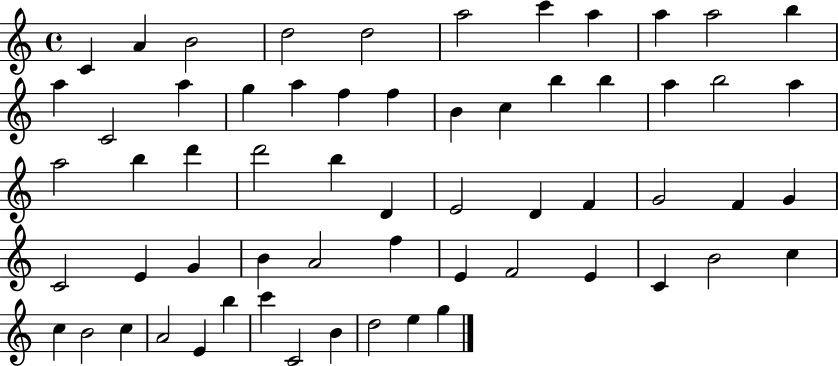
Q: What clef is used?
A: treble